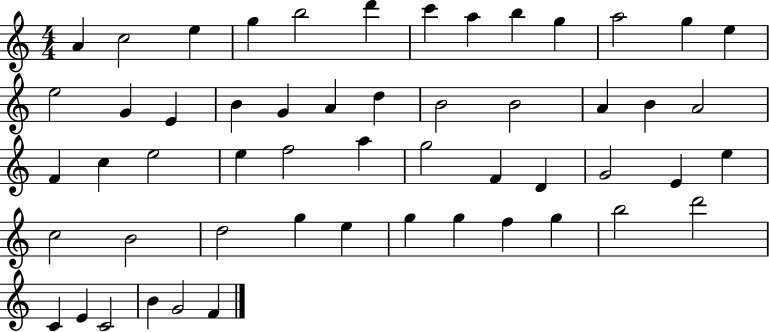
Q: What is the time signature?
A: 4/4